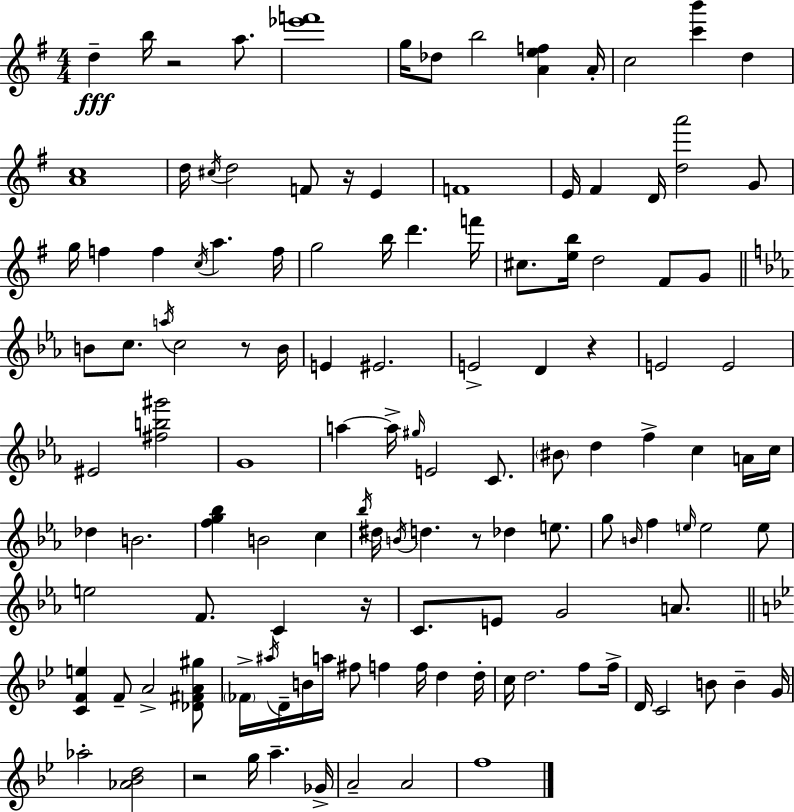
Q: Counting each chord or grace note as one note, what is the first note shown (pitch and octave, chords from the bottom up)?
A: D5